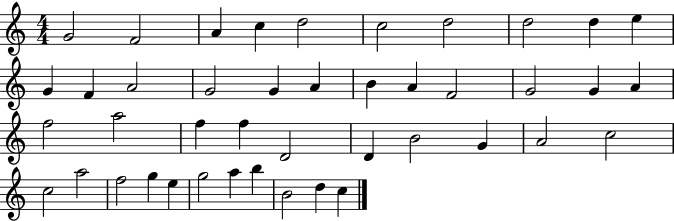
G4/h F4/h A4/q C5/q D5/h C5/h D5/h D5/h D5/q E5/q G4/q F4/q A4/h G4/h G4/q A4/q B4/q A4/q F4/h G4/h G4/q A4/q F5/h A5/h F5/q F5/q D4/h D4/q B4/h G4/q A4/h C5/h C5/h A5/h F5/h G5/q E5/q G5/h A5/q B5/q B4/h D5/q C5/q